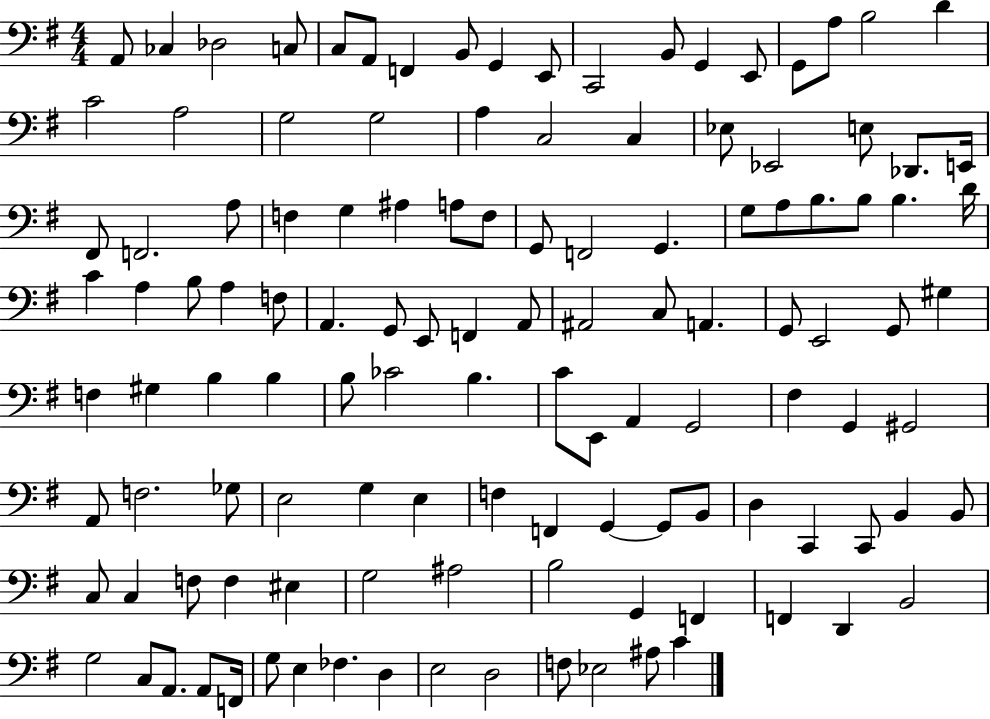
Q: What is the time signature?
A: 4/4